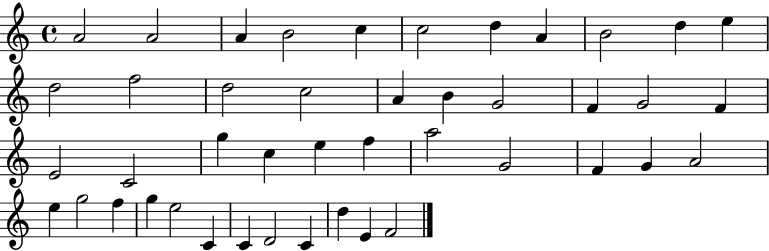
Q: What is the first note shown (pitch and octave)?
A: A4